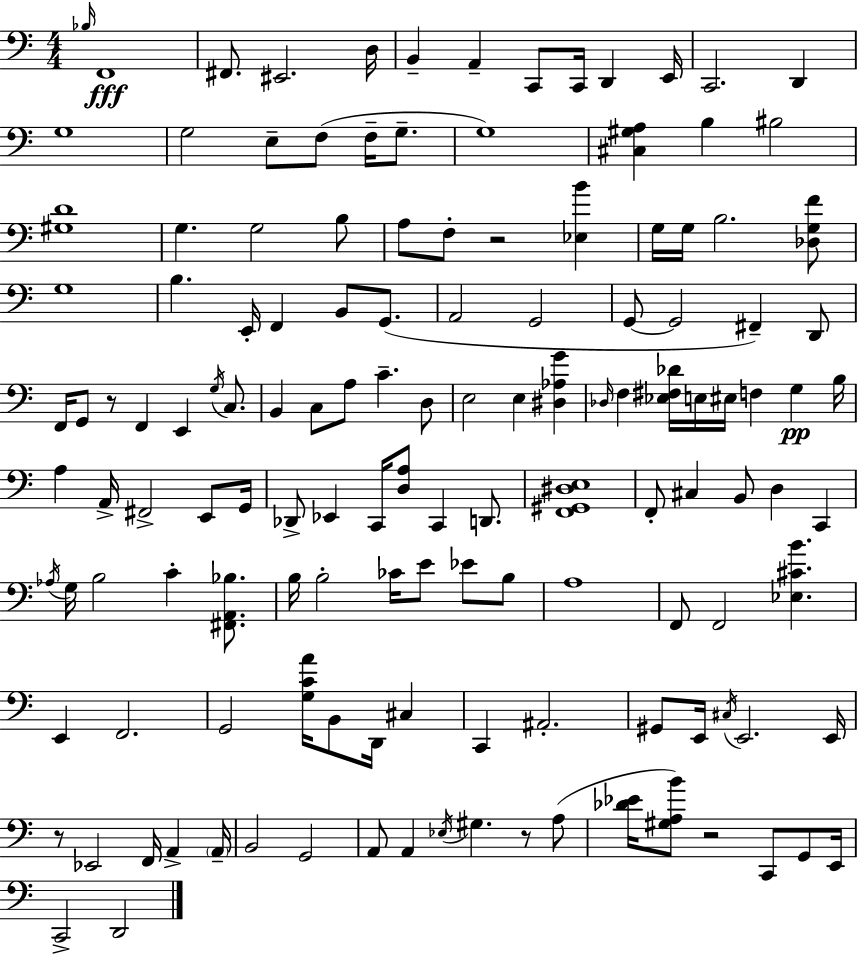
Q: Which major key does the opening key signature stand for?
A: C major